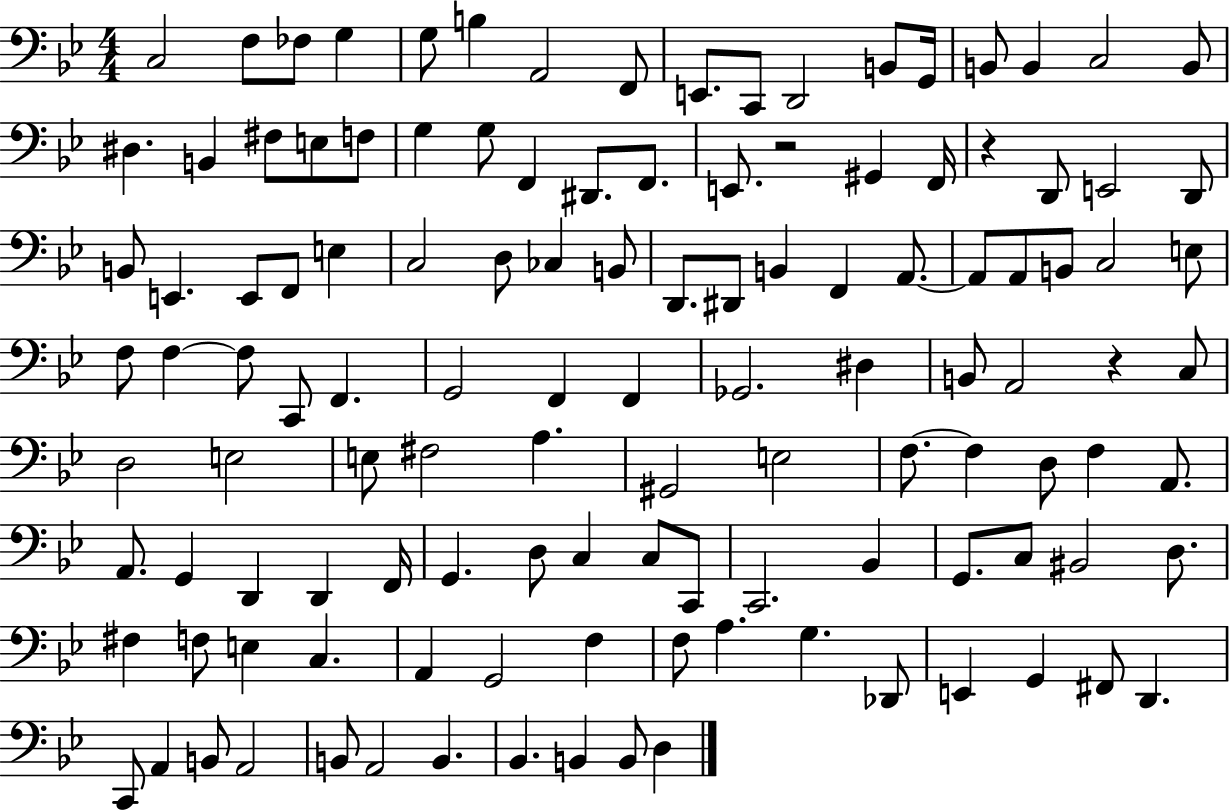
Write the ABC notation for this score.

X:1
T:
M:4/4
L:1/8
K:Bb clef=bass
C,4 F, _F, G,2 | G, =B,2 A,,4 F,, | =E,,3/2 C,, D,,4 =B,, G,,/2 | =B,, =B,,2 C,4 =B,, |
^D,3 =B,,2 ^F, =E, =F, | G,2 G, F,,2 ^D,,3/2 F,,3/2 | =E,,3/2 z4 ^G,,2 F,,/2 | z2 D,, =E,,4 D,, |
=B,, =E,,3 =E,, F,, =E,2 | C,4 D, _C,2 =B,, | D,,3/2 ^D,, =B,,2 F,,2 A,,3/2- | A,, A,, =B,, C,4 =E, |
F, F,2- F, C,, F,,3 | G,,4 F,,2 F,,2 | _G,,6 ^D,2 | =B,, A,,4 z2 C, |
D,4 =E,4 | =E, ^F,4 A,3 | ^G,,4 =E,4 | F,3/2- F,2 D, F,2 A,,3/2 |
A,,3/2 G,,2 D,,2 D,,2 F,,/2 | G,,3 D, C,2 C, C,, | C,,6 B,,2 | G,,3/2 C, ^B,,4 D,3/2 |
^F,2 =F, =E,2 C,3 | A,,2 G,,4 F,2 | F, A,3 G,3 _D,, | =E,,2 G,,2 ^F,, D,,3 |
C,, A,,2 =B,, A,,4 | =B,, A,,4 =B,,3 | B,,3 =B,,2 =B,, D,2 |]